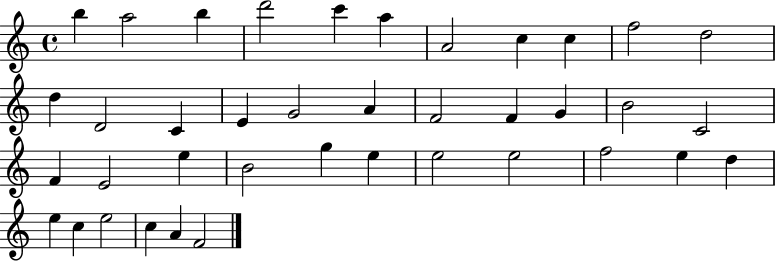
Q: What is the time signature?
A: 4/4